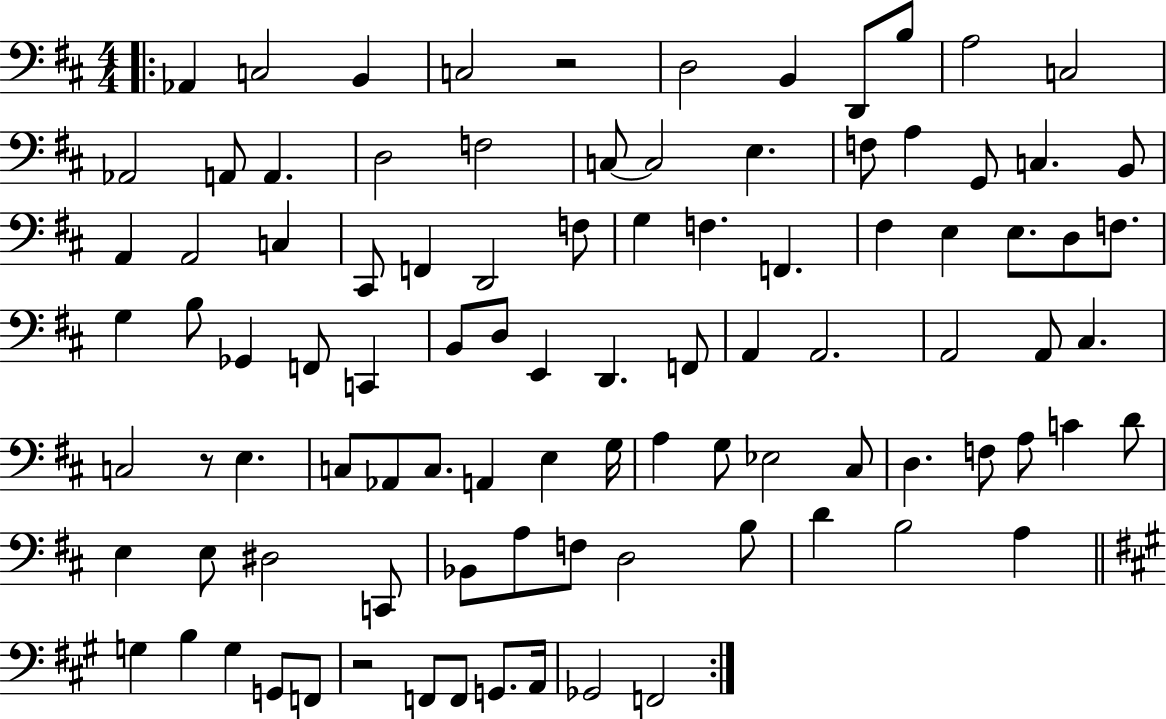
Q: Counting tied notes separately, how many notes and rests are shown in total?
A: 96